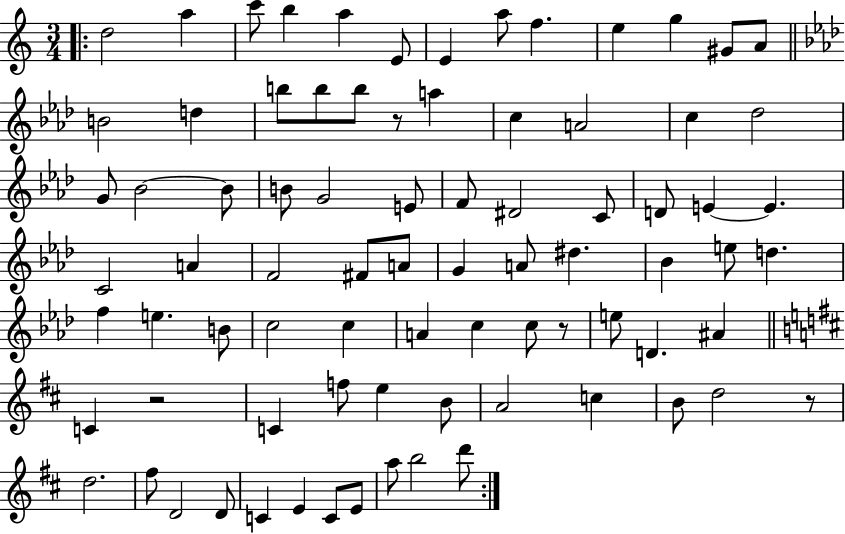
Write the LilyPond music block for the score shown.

{
  \clef treble
  \numericTimeSignature
  \time 3/4
  \key c \major
  \repeat volta 2 { \bar ".|:" d''2 a''4 | c'''8 b''4 a''4 e'8 | e'4 a''8 f''4. | e''4 g''4 gis'8 a'8 | \break \bar "||" \break \key aes \major b'2 d''4 | b''8 b''8 b''8 r8 a''4 | c''4 a'2 | c''4 des''2 | \break g'8 bes'2~ bes'8 | b'8 g'2 e'8 | f'8 dis'2 c'8 | d'8 e'4~ e'4. | \break c'2 a'4 | f'2 fis'8 a'8 | g'4 a'8 dis''4. | bes'4 e''8 d''4. | \break f''4 e''4. b'8 | c''2 c''4 | a'4 c''4 c''8 r8 | e''8 d'4. ais'4 | \break \bar "||" \break \key b \minor c'4 r2 | c'4 f''8 e''4 b'8 | a'2 c''4 | b'8 d''2 r8 | \break d''2. | fis''8 d'2 d'8 | c'4 e'4 c'8 e'8 | a''8 b''2 d'''8 | \break }
}